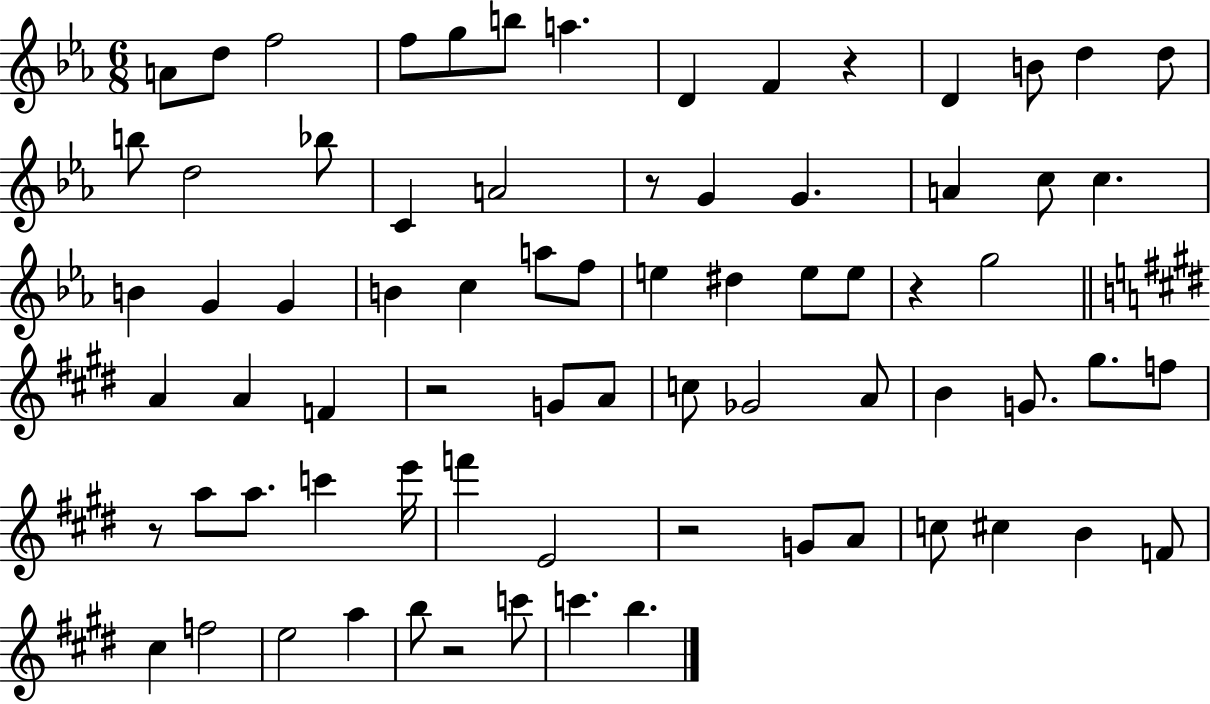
{
  \clef treble
  \numericTimeSignature
  \time 6/8
  \key ees \major
  a'8 d''8 f''2 | f''8 g''8 b''8 a''4. | d'4 f'4 r4 | d'4 b'8 d''4 d''8 | \break b''8 d''2 bes''8 | c'4 a'2 | r8 g'4 g'4. | a'4 c''8 c''4. | \break b'4 g'4 g'4 | b'4 c''4 a''8 f''8 | e''4 dis''4 e''8 e''8 | r4 g''2 | \break \bar "||" \break \key e \major a'4 a'4 f'4 | r2 g'8 a'8 | c''8 ges'2 a'8 | b'4 g'8. gis''8. f''8 | \break r8 a''8 a''8. c'''4 e'''16 | f'''4 e'2 | r2 g'8 a'8 | c''8 cis''4 b'4 f'8 | \break cis''4 f''2 | e''2 a''4 | b''8 r2 c'''8 | c'''4. b''4. | \break \bar "|."
}